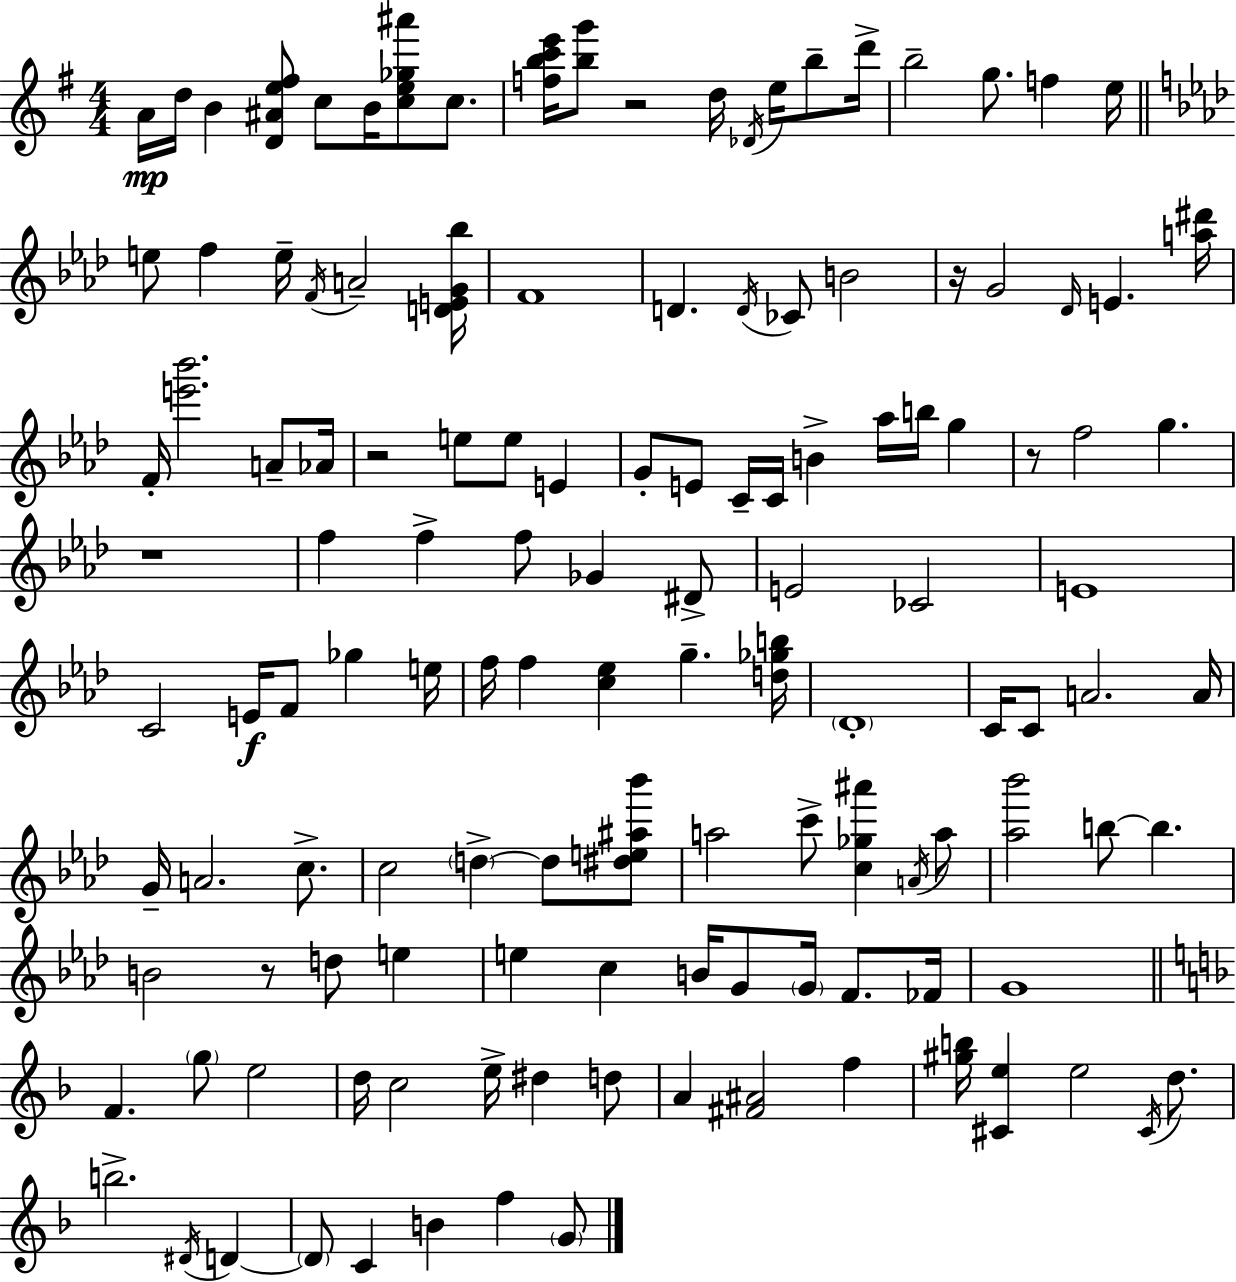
X:1
T:
M:4/4
L:1/8
K:Em
!mp!A/2 d/2 B2 [D^Aef] c B/2 [ce_g^a'] c3/2 | [=fbc'e']/2 [bg'] z4 d/2 {/_D/2} e/2 !tenuto!b !accent!=d'/2 | !tenuto!b4 g3/2 =f2 e/2 ||
K:Fm
=e f2 !tenuto!=e/2 {/F/2} !tenuto!=A4 [=D=EGb]/2 | F8 | =D3 {/=D/2} _C =B4 | z/2 G4 {D/2} =E3 [=a^d']/2 |
.F/2 [=e'b']6 !tenuto!=A _A/2 | z4 =e =e =E2 | .G =E !tenuto!C/2 C/2 !accent!=B2 a/2 =b/2 g2 | z f4 g3 |
z8 | f2 !accent!f2 f _G2 !accent!^D | =E4 _C4 | =E8 |
C4 !f!=E/2 F _g2 =e/2 | f/2 f2 [ce]2 !tenuto!g3 [=d_g=b]/2 | .D8 | C/2 C =A6 =A/2 |
!tenuto!G/2 =A6 !accent!c3/2 | c4 !accent!=d2- =d [^d=e^ab'] | =a4 !accent!c' [c_g^a']2 {/=A/2} =a | [ab']4 =b- =b3 |
=B4 z =d =e2 | =e2 c2 =B/2 G G/2 F3/2 _F/2 | G8 ||
K:F
F3 g e4 | d/2 c4 !accent!e/2 ^d2 =d | A2 [^F^A]4 =f2 | [^g=b]/2 [^Ce]2 e4 {/^C/2} d3/2 |
!accent!=b6 {/^D/2} =D2- | D C2 =B2 f2 G |]